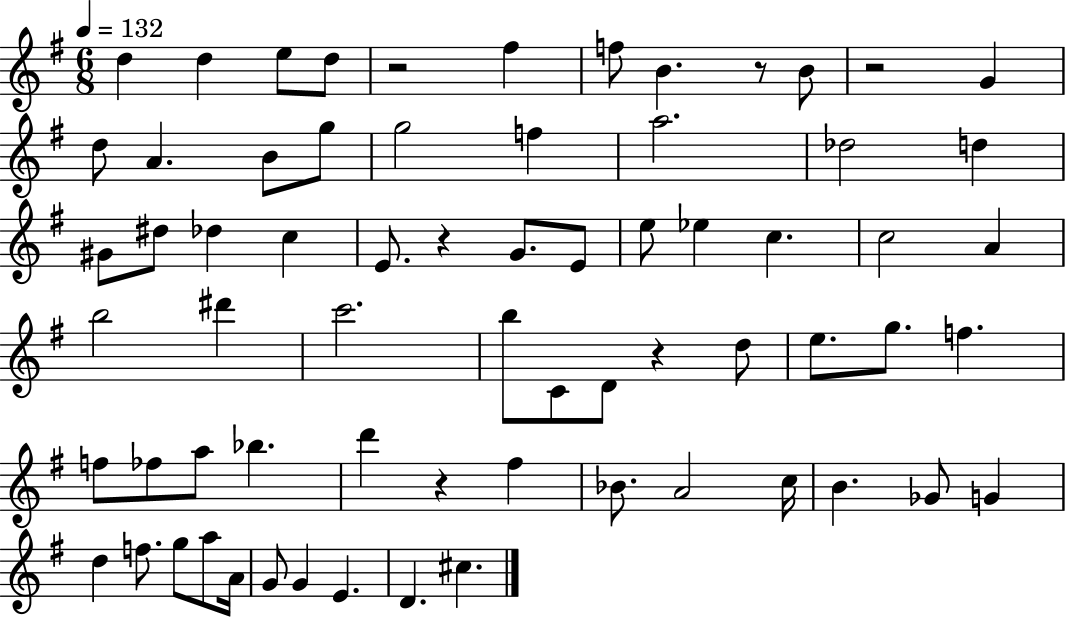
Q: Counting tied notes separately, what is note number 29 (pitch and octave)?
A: C5